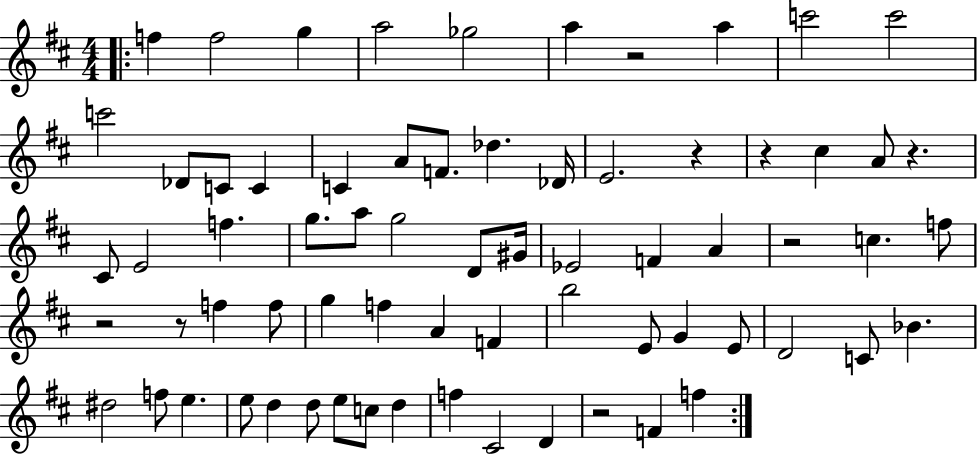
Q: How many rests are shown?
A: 8